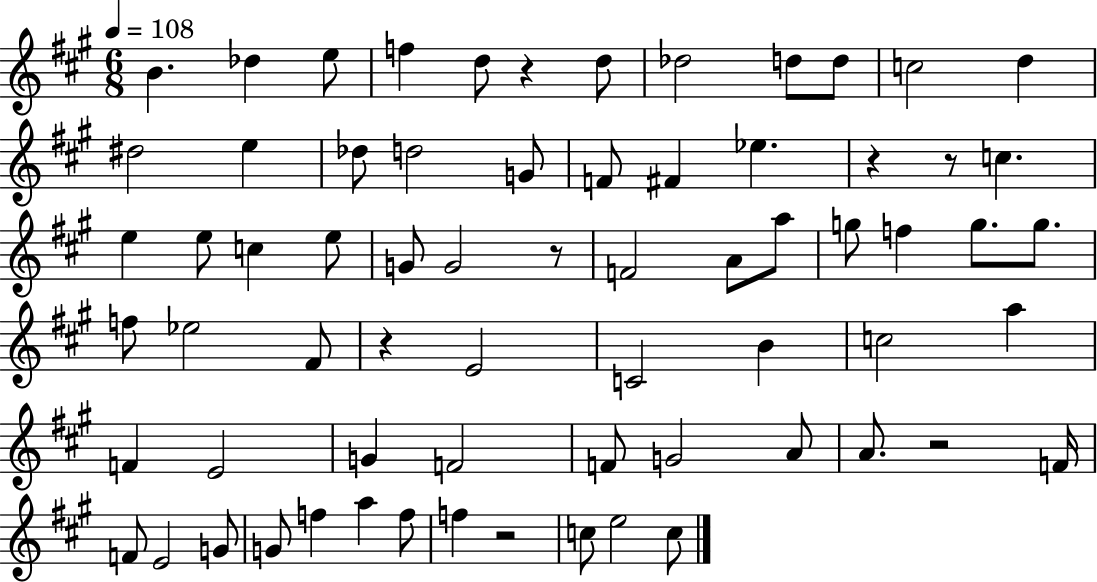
{
  \clef treble
  \numericTimeSignature
  \time 6/8
  \key a \major
  \tempo 4 = 108
  b'4. des''4 e''8 | f''4 d''8 r4 d''8 | des''2 d''8 d''8 | c''2 d''4 | \break dis''2 e''4 | des''8 d''2 g'8 | f'8 fis'4 ees''4. | r4 r8 c''4. | \break e''4 e''8 c''4 e''8 | g'8 g'2 r8 | f'2 a'8 a''8 | g''8 f''4 g''8. g''8. | \break f''8 ees''2 fis'8 | r4 e'2 | c'2 b'4 | c''2 a''4 | \break f'4 e'2 | g'4 f'2 | f'8 g'2 a'8 | a'8. r2 f'16 | \break f'8 e'2 g'8 | g'8 f''4 a''4 f''8 | f''4 r2 | c''8 e''2 c''8 | \break \bar "|."
}